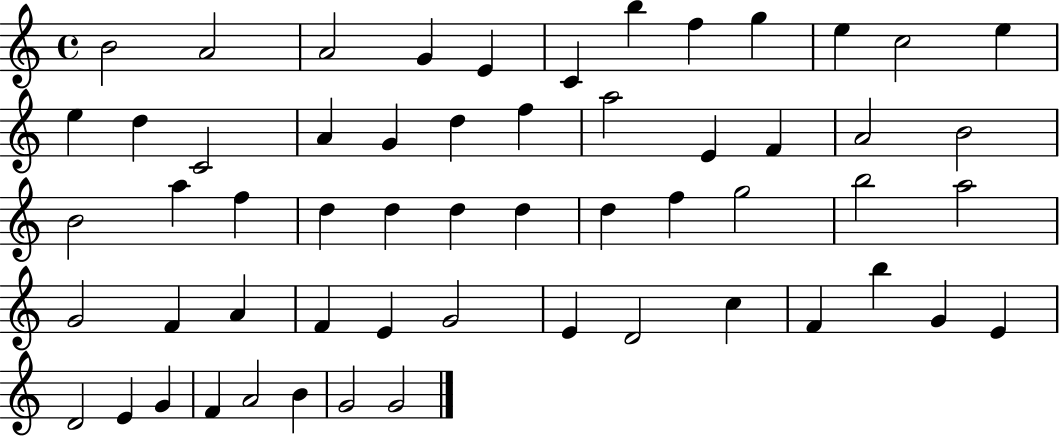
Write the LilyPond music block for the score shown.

{
  \clef treble
  \time 4/4
  \defaultTimeSignature
  \key c \major
  b'2 a'2 | a'2 g'4 e'4 | c'4 b''4 f''4 g''4 | e''4 c''2 e''4 | \break e''4 d''4 c'2 | a'4 g'4 d''4 f''4 | a''2 e'4 f'4 | a'2 b'2 | \break b'2 a''4 f''4 | d''4 d''4 d''4 d''4 | d''4 f''4 g''2 | b''2 a''2 | \break g'2 f'4 a'4 | f'4 e'4 g'2 | e'4 d'2 c''4 | f'4 b''4 g'4 e'4 | \break d'2 e'4 g'4 | f'4 a'2 b'4 | g'2 g'2 | \bar "|."
}